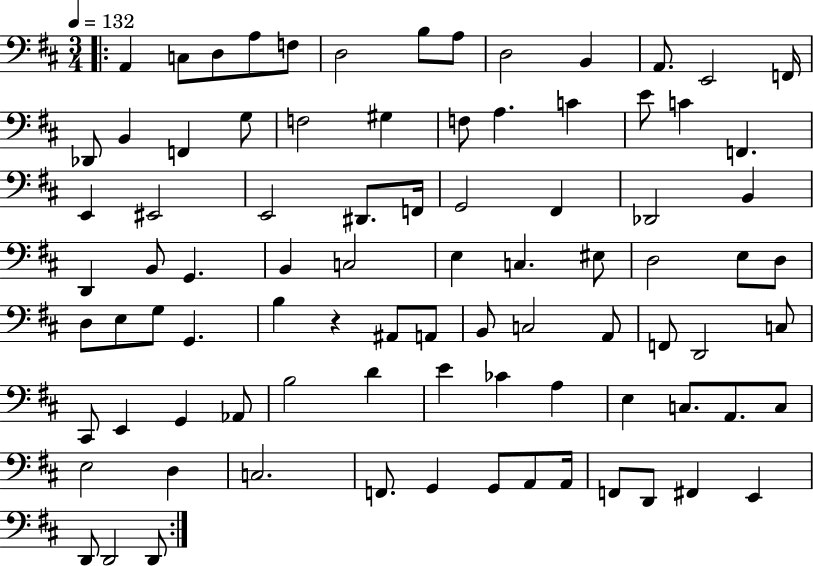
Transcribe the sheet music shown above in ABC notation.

X:1
T:
M:3/4
L:1/8
Q:1/4=132
K:D clef=bass
|: A,,2 =C, D, A, =F, | D,4 B, A, | D,4 B,,2 | A,,3/2 E,,4 =F,,/2 |
_D,, B,,2 =F,,2 G, | =F,4 ^G,2 | =F, A,3 =C2 | E =C2 =F,,3 |
E,,2 ^E,,4 | E,,4 ^D,,3/2 =F,,/2 | G,,4 F,,2 | _D,,4 B,,2 |
D,,2 B,, G,,3 | B,,2 =C,4 | E,2 =C,3 ^E, | D,4 E, D, |
D, E, G, G,,3 | B,2 z2 ^A,, =A,, | B,, =C,4 A,, | =F,, D,,4 =C, |
C,, E,,2 G,,2 _A,, | B,4 D2 | E2 _C2 A,2 | E,2 =C,3/2 A,,3/2 =C, |
E,4 D,2 | =C,6 | =F,,3/2 G,,2 G,, A,, A,,/2 | =F,, D,, ^F,,2 E,,2 |
D,, D,,4 D,, :|